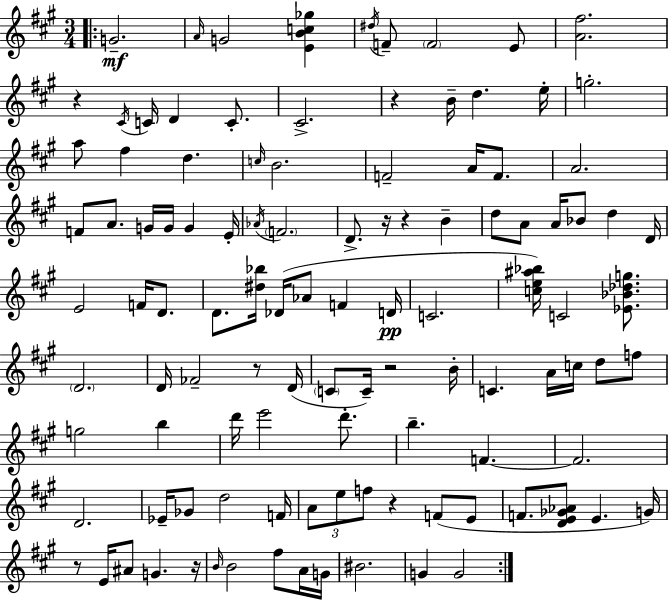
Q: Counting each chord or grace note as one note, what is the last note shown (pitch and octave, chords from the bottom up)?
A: G4